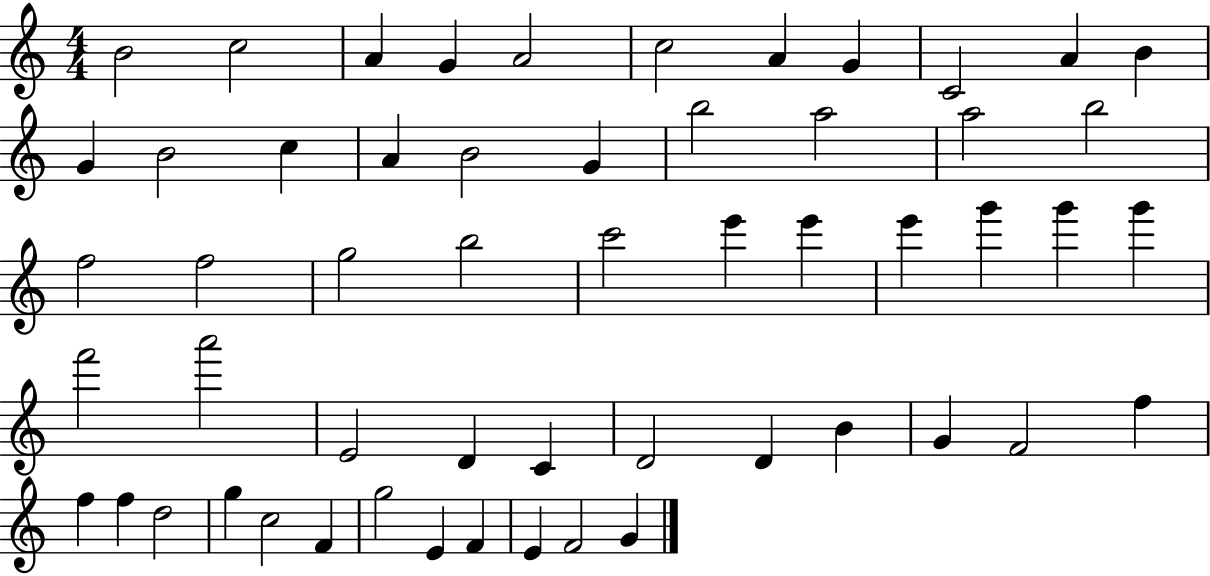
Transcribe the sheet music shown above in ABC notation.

X:1
T:
M:4/4
L:1/8
K:C
B4 c4 | A2 G2 A4 | c4 A2 G2 | C4 A2 B2 |
G2 B4 c2 | A2 B4 G2 | b4 a4 | a4 b4 |
f4 f4 | g4 b4 | c'4 e'2 e'2 | e'2 g'2 g'2 g'2 |
f'4 a'4 | E4 D2 C2 | D4 D2 B2 | G2 F4 f2 |
f2 f2 d4 | g2 c4 F2 | g4 E2 F2 | E2 F4 G2 |]